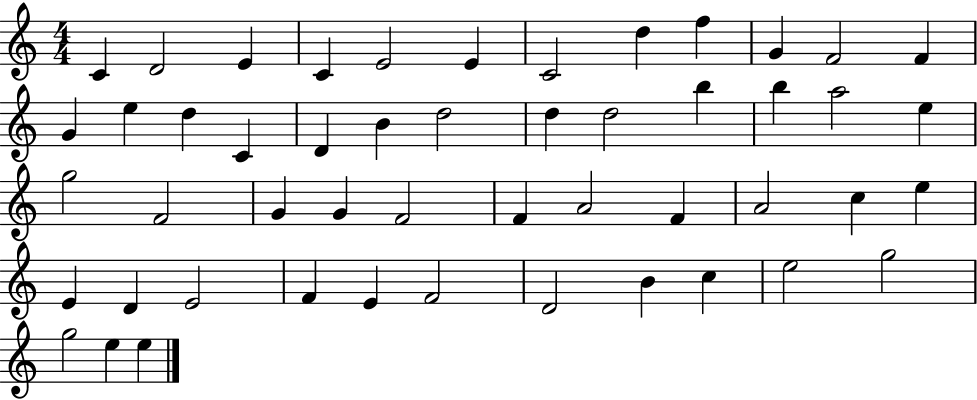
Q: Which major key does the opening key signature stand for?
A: C major